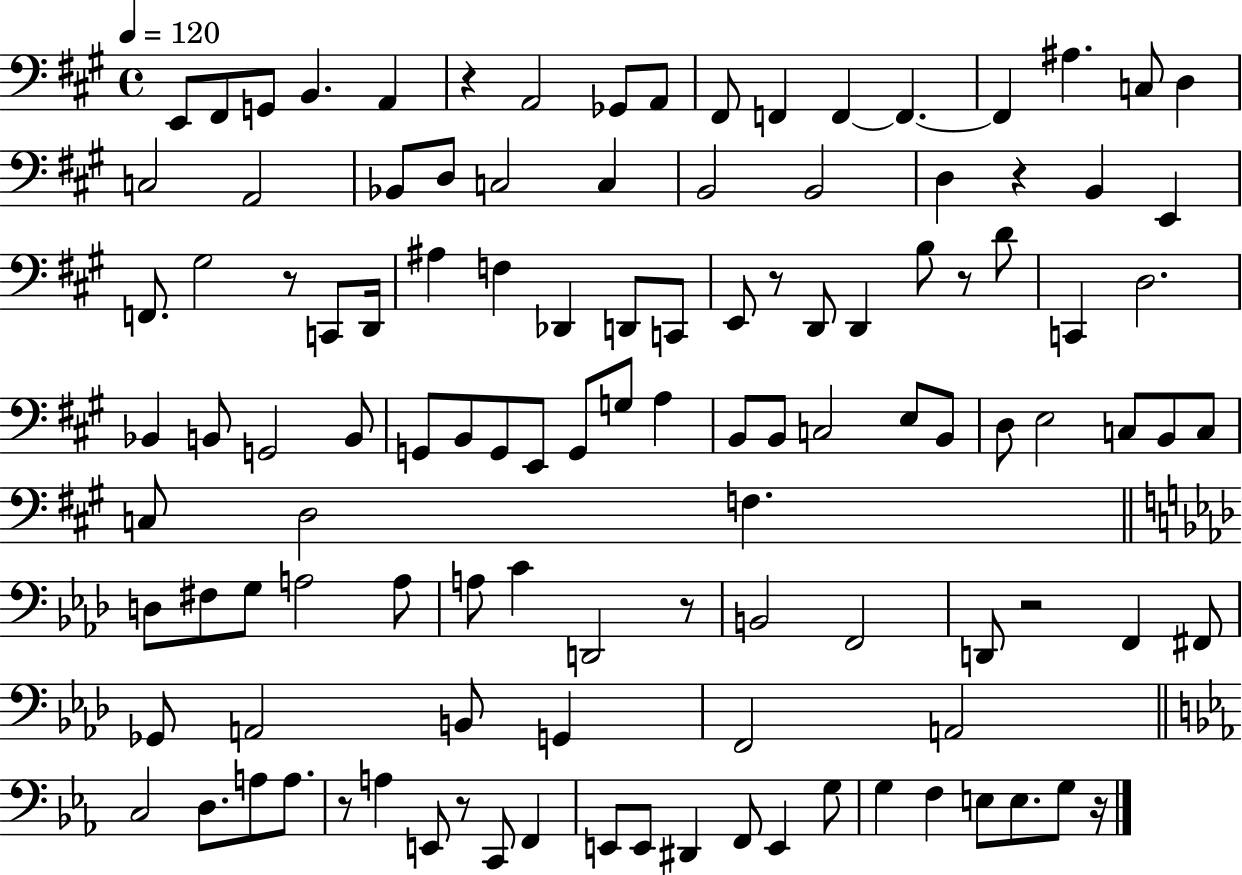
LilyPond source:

{
  \clef bass
  \time 4/4
  \defaultTimeSignature
  \key a \major
  \tempo 4 = 120
  e,8 fis,8 g,8 b,4. a,4 | r4 a,2 ges,8 a,8 | fis,8 f,4 f,4~ f,4.~ | f,4 ais4. c8 d4 | \break c2 a,2 | bes,8 d8 c2 c4 | b,2 b,2 | d4 r4 b,4 e,4 | \break f,8. gis2 r8 c,8 d,16 | ais4 f4 des,4 d,8 c,8 | e,8 r8 d,8 d,4 b8 r8 d'8 | c,4 d2. | \break bes,4 b,8 g,2 b,8 | g,8 b,8 g,8 e,8 g,8 g8 a4 | b,8 b,8 c2 e8 b,8 | d8 e2 c8 b,8 c8 | \break c8 d2 f4. | \bar "||" \break \key f \minor d8 fis8 g8 a2 a8 | a8 c'4 d,2 r8 | b,2 f,2 | d,8 r2 f,4 fis,8 | \break ges,8 a,2 b,8 g,4 | f,2 a,2 | \bar "||" \break \key ees \major c2 d8. a8 a8. | r8 a4 e,8 r8 c,8 f,4 | e,8 e,8 dis,4 f,8 e,4 g8 | g4 f4 e8 e8. g8 r16 | \break \bar "|."
}